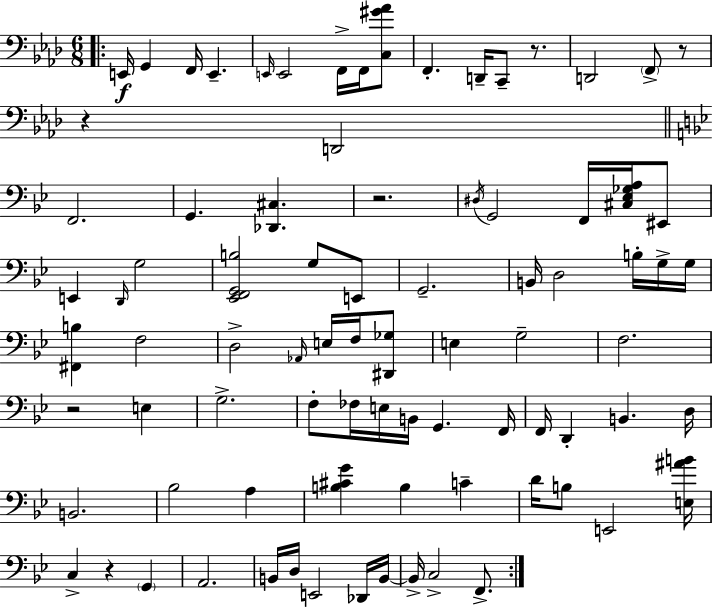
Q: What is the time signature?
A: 6/8